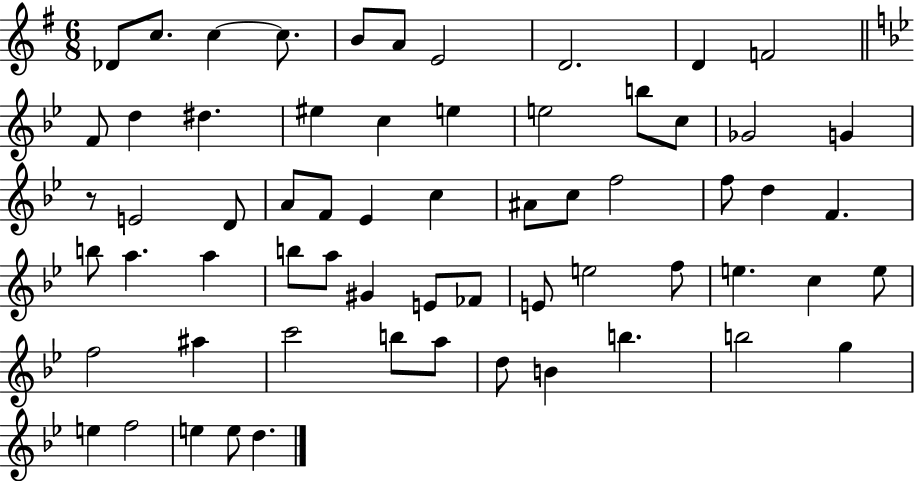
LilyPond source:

{
  \clef treble
  \numericTimeSignature
  \time 6/8
  \key g \major
  des'8 c''8. c''4~ c''8. | b'8 a'8 e'2 | d'2. | d'4 f'2 | \break \bar "||" \break \key g \minor f'8 d''4 dis''4. | eis''4 c''4 e''4 | e''2 b''8 c''8 | ges'2 g'4 | \break r8 e'2 d'8 | a'8 f'8 ees'4 c''4 | ais'8 c''8 f''2 | f''8 d''4 f'4. | \break b''8 a''4. a''4 | b''8 a''8 gis'4 e'8 fes'8 | e'8 e''2 f''8 | e''4. c''4 e''8 | \break f''2 ais''4 | c'''2 b''8 a''8 | d''8 b'4 b''4. | b''2 g''4 | \break e''4 f''2 | e''4 e''8 d''4. | \bar "|."
}